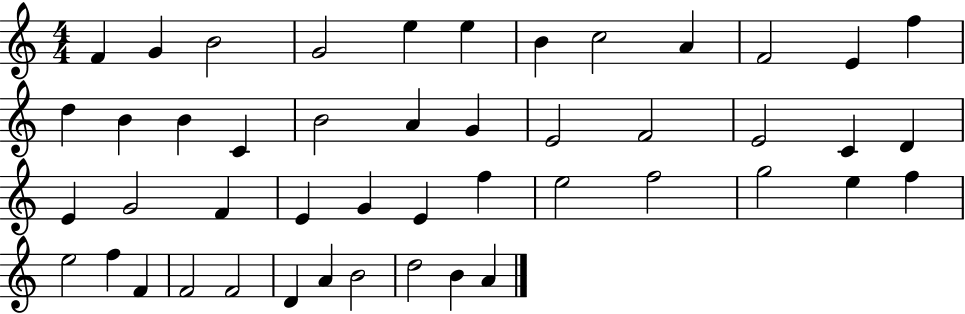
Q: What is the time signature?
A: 4/4